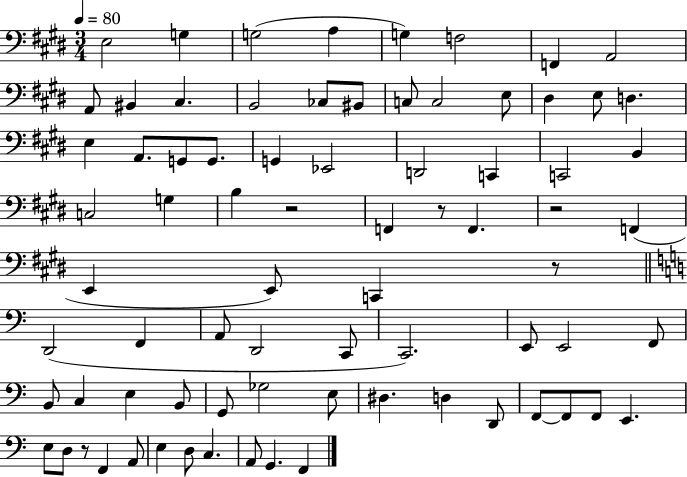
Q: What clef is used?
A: bass